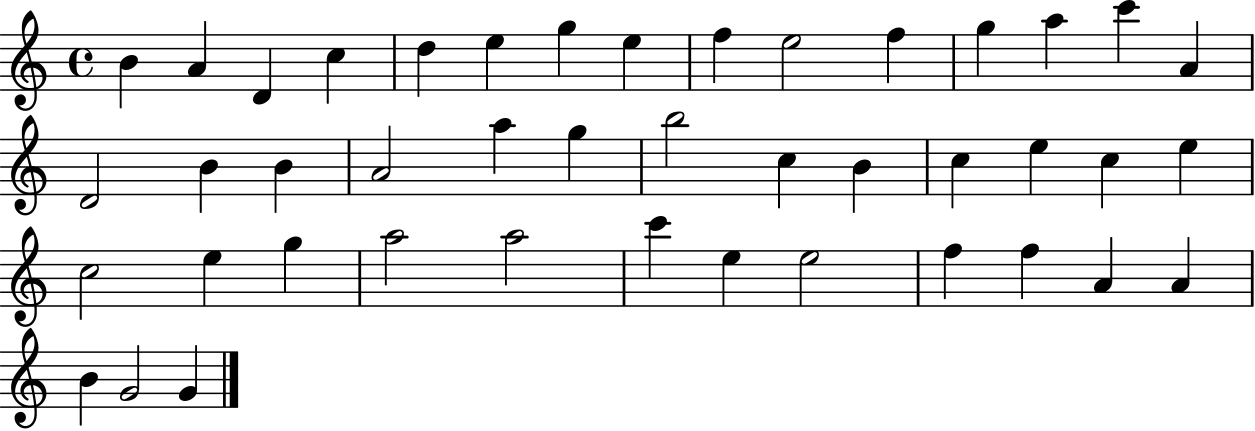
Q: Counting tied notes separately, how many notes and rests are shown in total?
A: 43